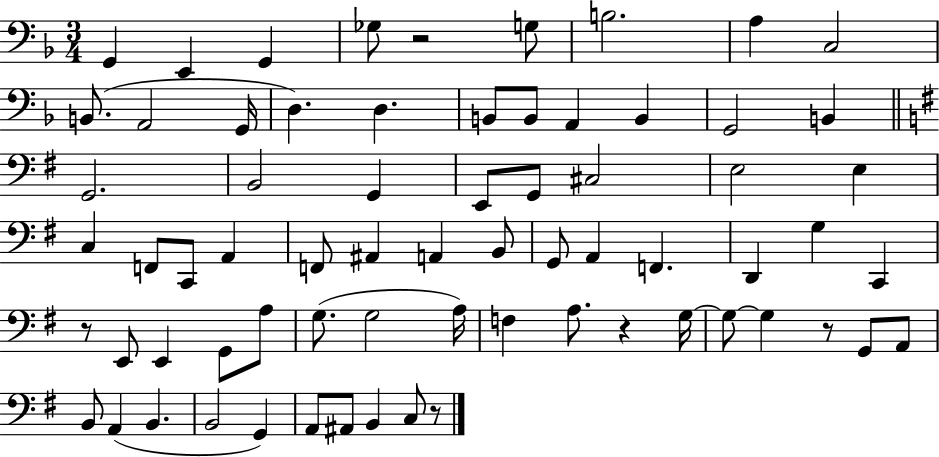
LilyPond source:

{
  \clef bass
  \numericTimeSignature
  \time 3/4
  \key f \major
  g,4 e,4 g,4 | ges8 r2 g8 | b2. | a4 c2 | \break b,8.( a,2 g,16 | d4.) d4. | b,8 b,8 a,4 b,4 | g,2 b,4 | \break \bar "||" \break \key g \major g,2. | b,2 g,4 | e,8 g,8 cis2 | e2 e4 | \break c4 f,8 c,8 a,4 | f,8 ais,4 a,4 b,8 | g,8 a,4 f,4. | d,4 g4 c,4 | \break r8 e,8 e,4 g,8 a8 | g8.( g2 a16) | f4 a8. r4 g16~ | g8~ g4 r8 g,8 a,8 | \break b,8 a,4( b,4. | b,2 g,4) | a,8 ais,8 b,4 c8 r8 | \bar "|."
}